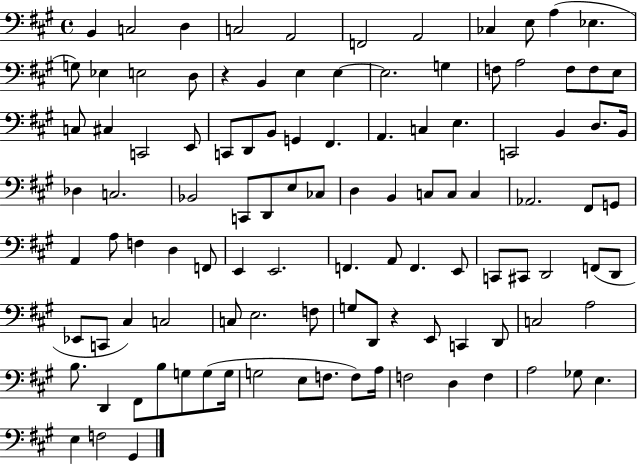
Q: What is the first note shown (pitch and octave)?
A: B2